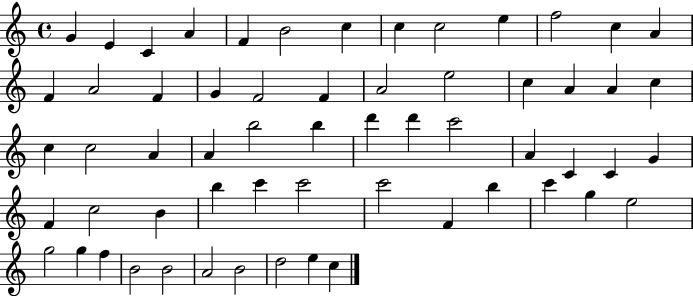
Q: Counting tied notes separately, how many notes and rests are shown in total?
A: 60